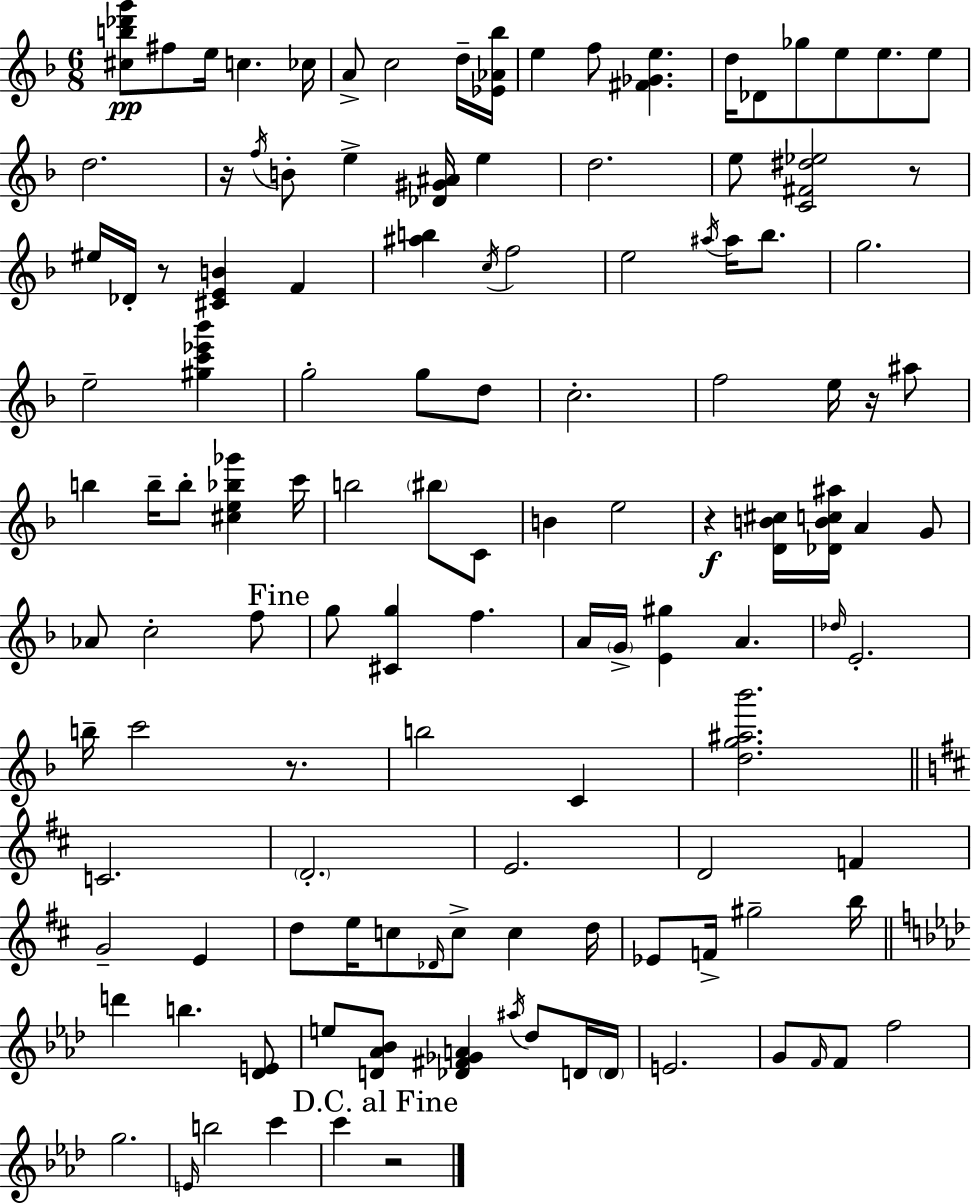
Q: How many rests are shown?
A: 7